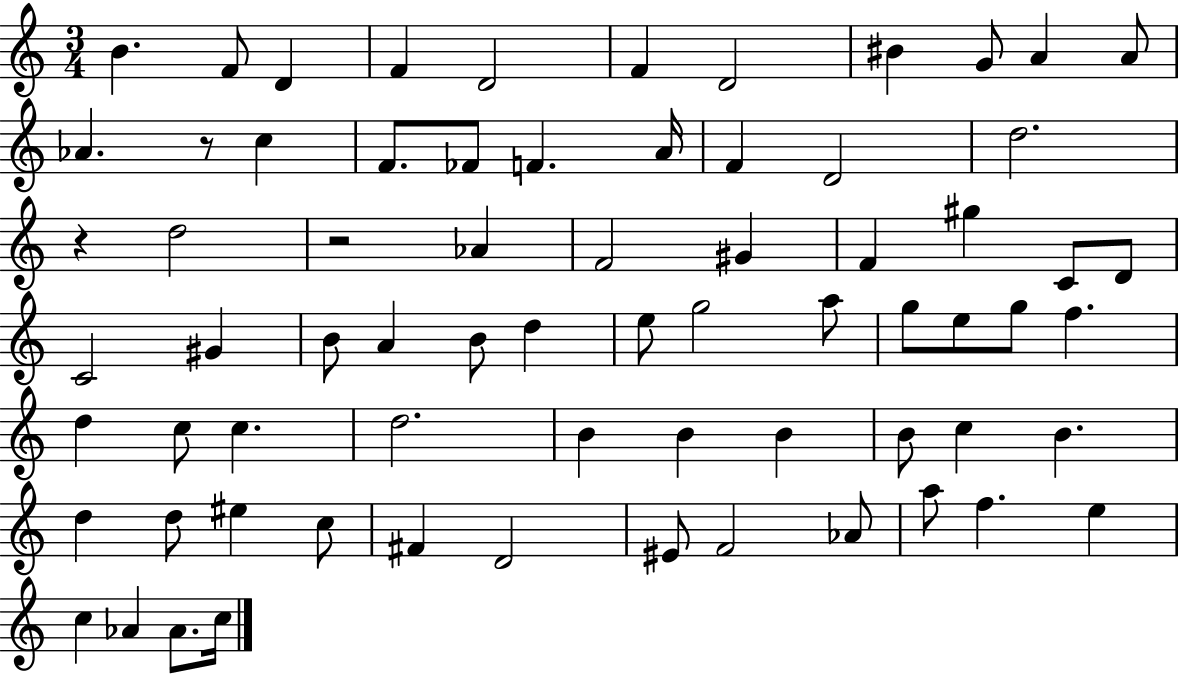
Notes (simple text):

B4/q. F4/e D4/q F4/q D4/h F4/q D4/h B#4/q G4/e A4/q A4/e Ab4/q. R/e C5/q F4/e. Fb4/e F4/q. A4/s F4/q D4/h D5/h. R/q D5/h R/h Ab4/q F4/h G#4/q F4/q G#5/q C4/e D4/e C4/h G#4/q B4/e A4/q B4/e D5/q E5/e G5/h A5/e G5/e E5/e G5/e F5/q. D5/q C5/e C5/q. D5/h. B4/q B4/q B4/q B4/e C5/q B4/q. D5/q D5/e E#5/q C5/e F#4/q D4/h E#4/e F4/h Ab4/e A5/e F5/q. E5/q C5/q Ab4/q Ab4/e. C5/s